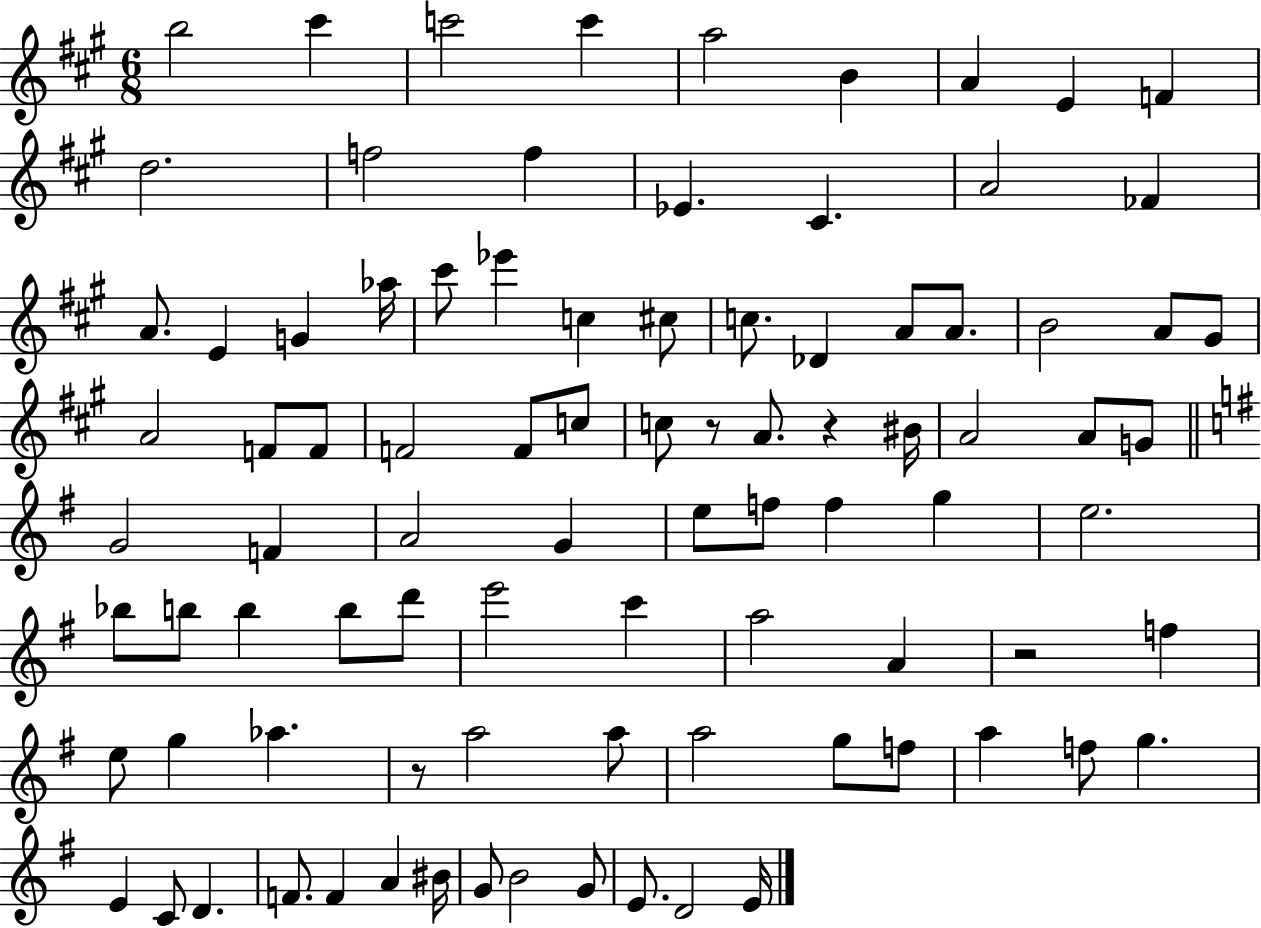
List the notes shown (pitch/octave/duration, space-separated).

B5/h C#6/q C6/h C6/q A5/h B4/q A4/q E4/q F4/q D5/h. F5/h F5/q Eb4/q. C#4/q. A4/h Fb4/q A4/e. E4/q G4/q Ab5/s C#6/e Eb6/q C5/q C#5/e C5/e. Db4/q A4/e A4/e. B4/h A4/e G#4/e A4/h F4/e F4/e F4/h F4/e C5/e C5/e R/e A4/e. R/q B#4/s A4/h A4/e G4/e G4/h F4/q A4/h G4/q E5/e F5/e F5/q G5/q E5/h. Bb5/e B5/e B5/q B5/e D6/e E6/h C6/q A5/h A4/q R/h F5/q E5/e G5/q Ab5/q. R/e A5/h A5/e A5/h G5/e F5/e A5/q F5/e G5/q. E4/q C4/e D4/q. F4/e. F4/q A4/q B#4/s G4/e B4/h G4/e E4/e. D4/h E4/s